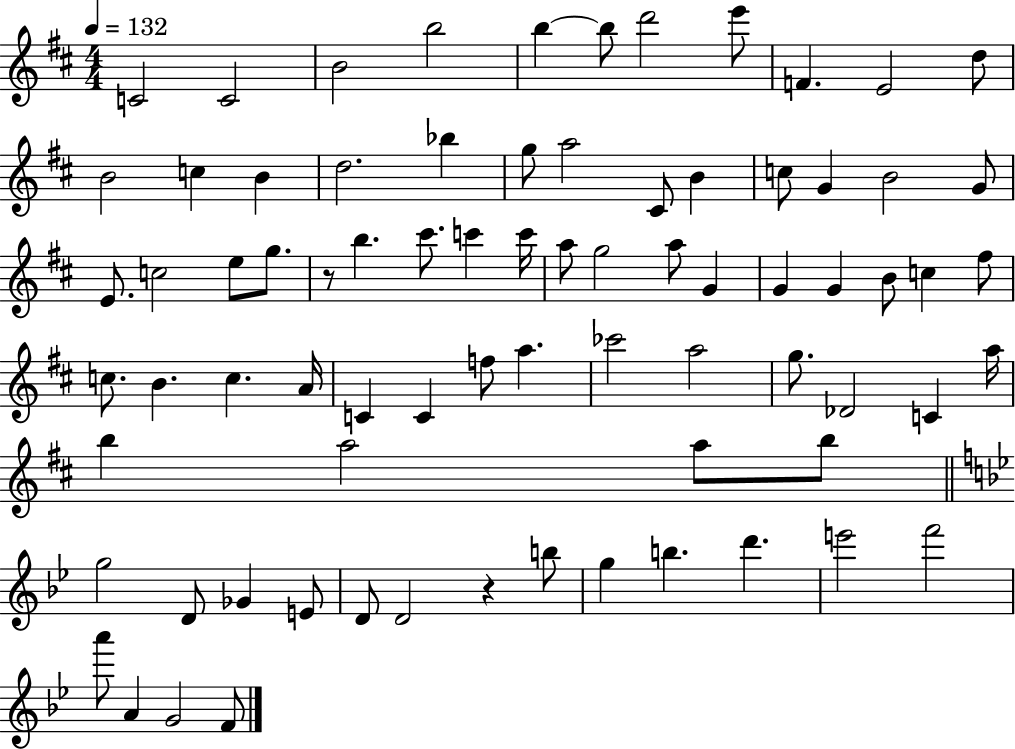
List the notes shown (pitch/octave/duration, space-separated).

C4/h C4/h B4/h B5/h B5/q B5/e D6/h E6/e F4/q. E4/h D5/e B4/h C5/q B4/q D5/h. Bb5/q G5/e A5/h C#4/e B4/q C5/e G4/q B4/h G4/e E4/e. C5/h E5/e G5/e. R/e B5/q. C#6/e. C6/q C6/s A5/e G5/h A5/e G4/q G4/q G4/q B4/e C5/q F#5/e C5/e. B4/q. C5/q. A4/s C4/q C4/q F5/e A5/q. Cb6/h A5/h G5/e. Db4/h C4/q A5/s B5/q A5/h A5/e B5/e G5/h D4/e Gb4/q E4/e D4/e D4/h R/q B5/e G5/q B5/q. D6/q. E6/h F6/h A6/e A4/q G4/h F4/e